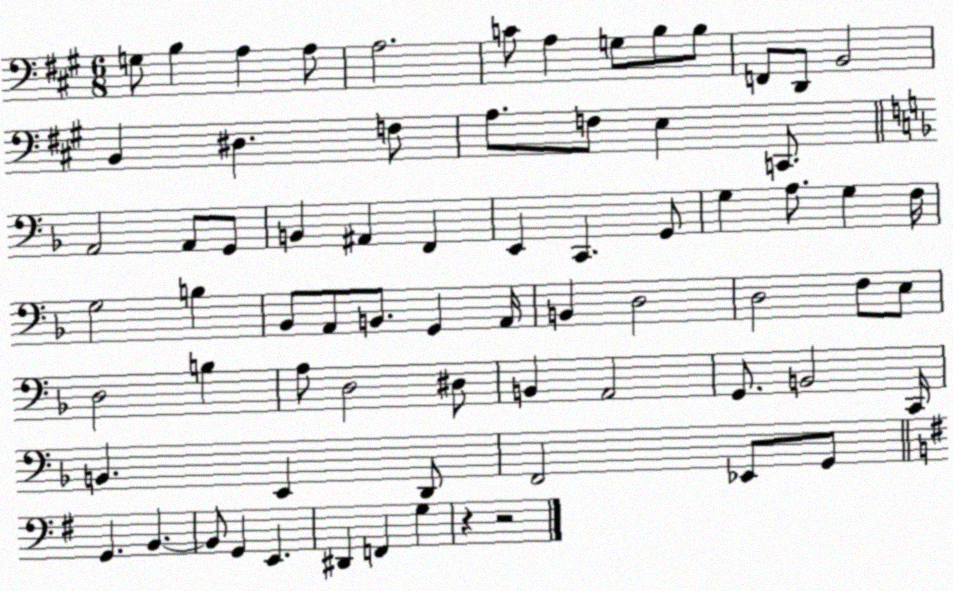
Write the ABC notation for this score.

X:1
T:
M:6/8
L:1/8
K:A clef=bass
=G, B,2 A,2 A, | A,6 | =C A,2 =G, B, B, | =F,, D,, B,,4 |
B,,2 ^D,3 =F, | A,3/2 =F, E,2 =C,,3/2 ||
K:Dm clef=bass
A,,4 A,, G,, | =B,,2 ^A,,2 F,,2 | E,,2 C,,3 G,, | G,2 A,3/2 G,2 F,/2 |
G,4 =B,2 | B,, A,, =B,,3/2 G,,2 A,,/2 | =B,,2 D,4 | D,4 F, E, |
D,4 =B,2 | A, D,4 ^D, | =B,,2 A,,4 | G,,3/2 =B,,4 C,,/2 |
=B,,3 E,,2 D,, | F,,4 _E,, G,, ||
K:G clef=bass
G,,3 B,,3- | B,, G,,2 E,,3 | ^D,,2 =F,,2 G,2 | z2 z4 |]